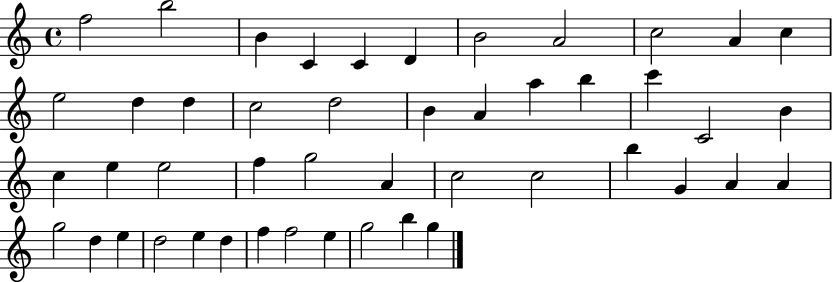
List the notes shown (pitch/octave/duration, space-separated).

F5/h B5/h B4/q C4/q C4/q D4/q B4/h A4/h C5/h A4/q C5/q E5/h D5/q D5/q C5/h D5/h B4/q A4/q A5/q B5/q C6/q C4/h B4/q C5/q E5/q E5/h F5/q G5/h A4/q C5/h C5/h B5/q G4/q A4/q A4/q G5/h D5/q E5/q D5/h E5/q D5/q F5/q F5/h E5/q G5/h B5/q G5/q